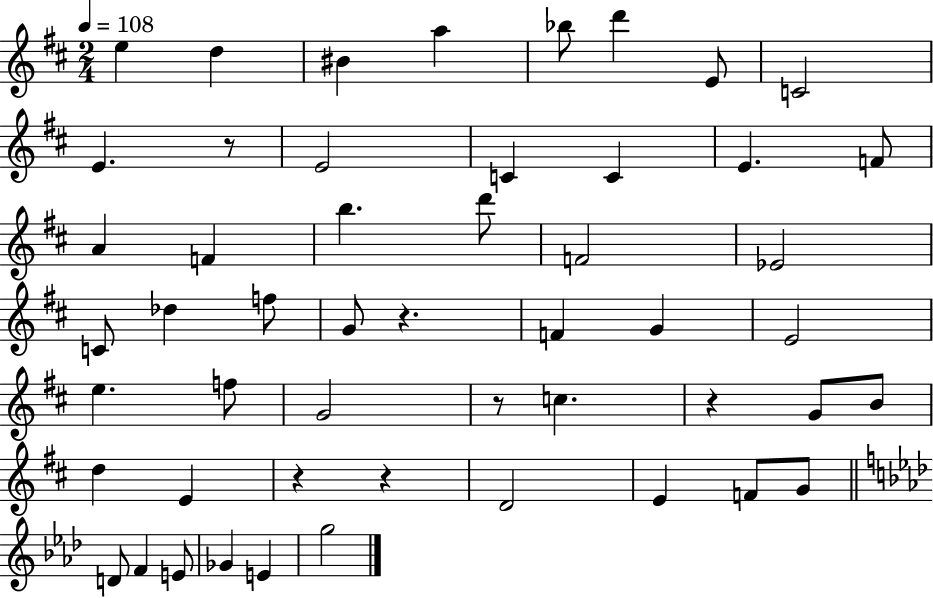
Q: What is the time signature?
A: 2/4